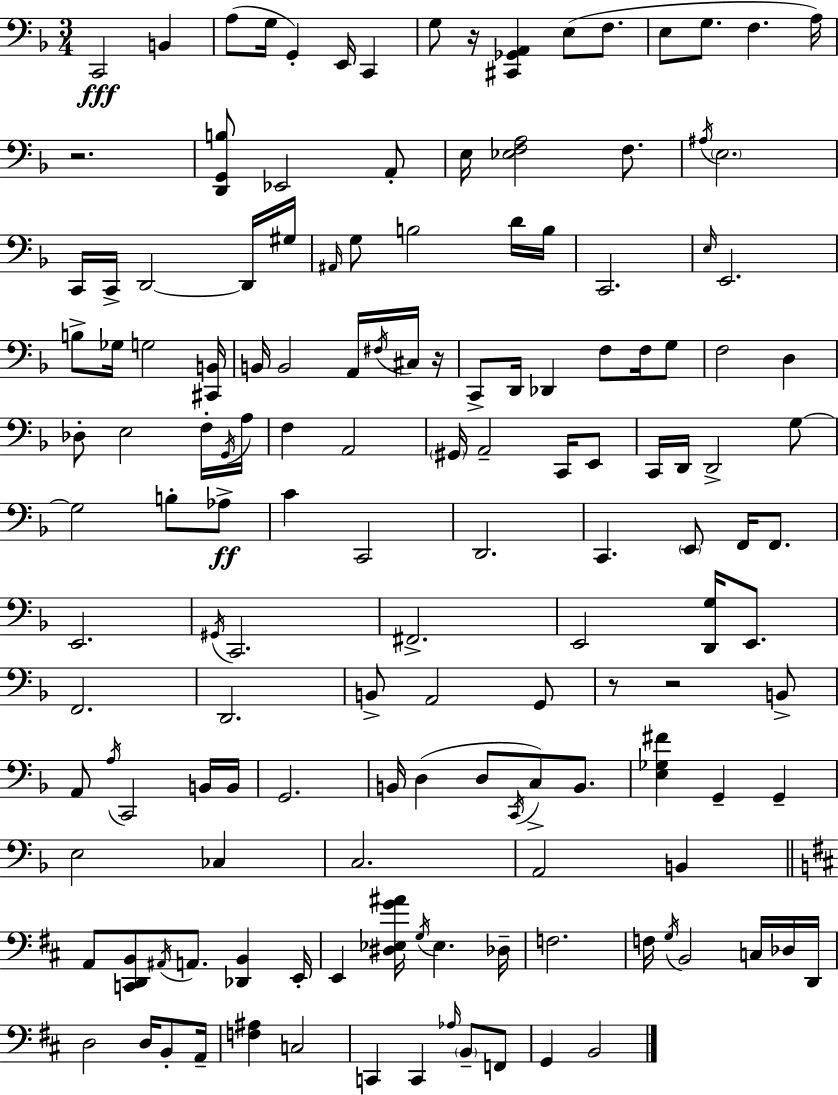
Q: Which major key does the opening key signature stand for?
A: F major